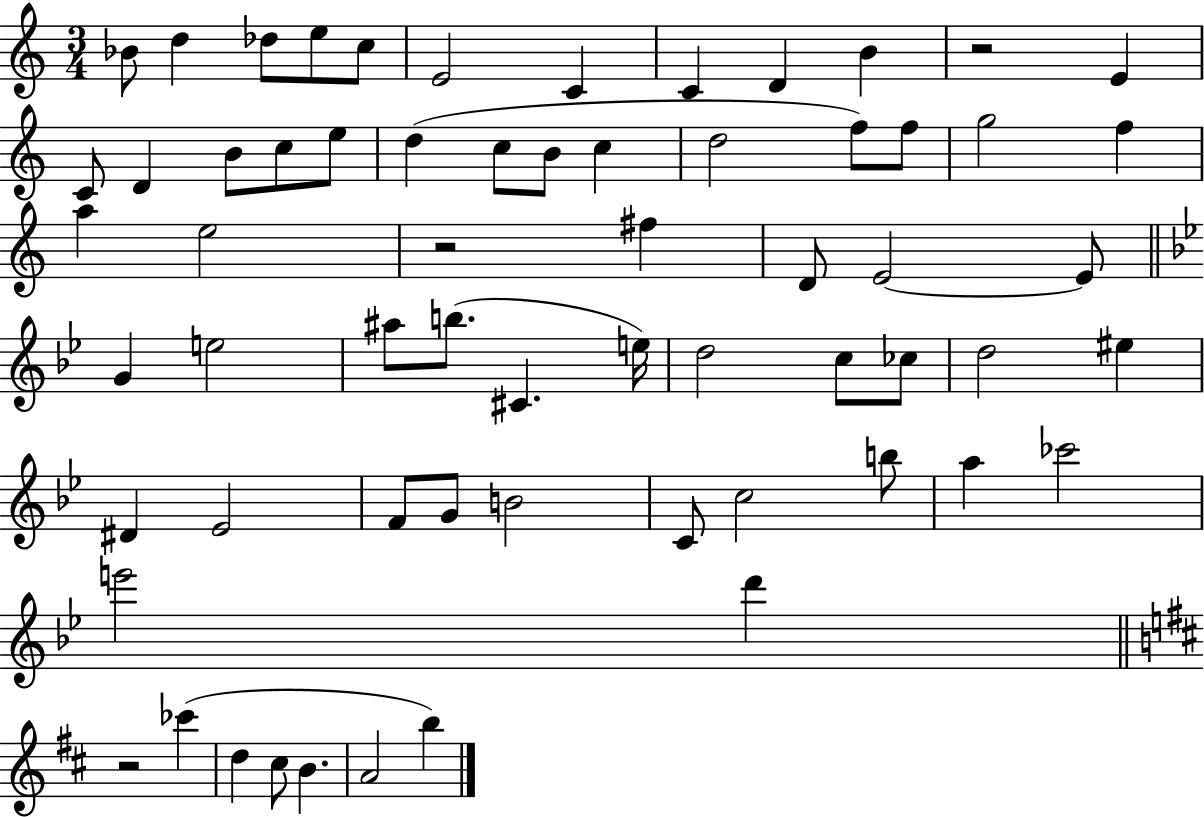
X:1
T:
M:3/4
L:1/8
K:C
_B d2 _d e c | E4 C2 | C2 D2 B2 | z4 E2 |
C D2 B c e | (d2 c B c2 | d4 f) f | g4 f2 |
a2 e4 | z4 ^f2 | D E4- E ||
K:Bb
G2 =e4 | ^a (=b3/2 ^C3 =e/2) | d4 c _c | d4 ^e2 |
^D2 E4 | F G =B4 | C c4 =b | a2 _c'4 |
=e'4 d'2 ||
K:D
z4 (_c'2 | d2 c B3 | A4 b2) |]